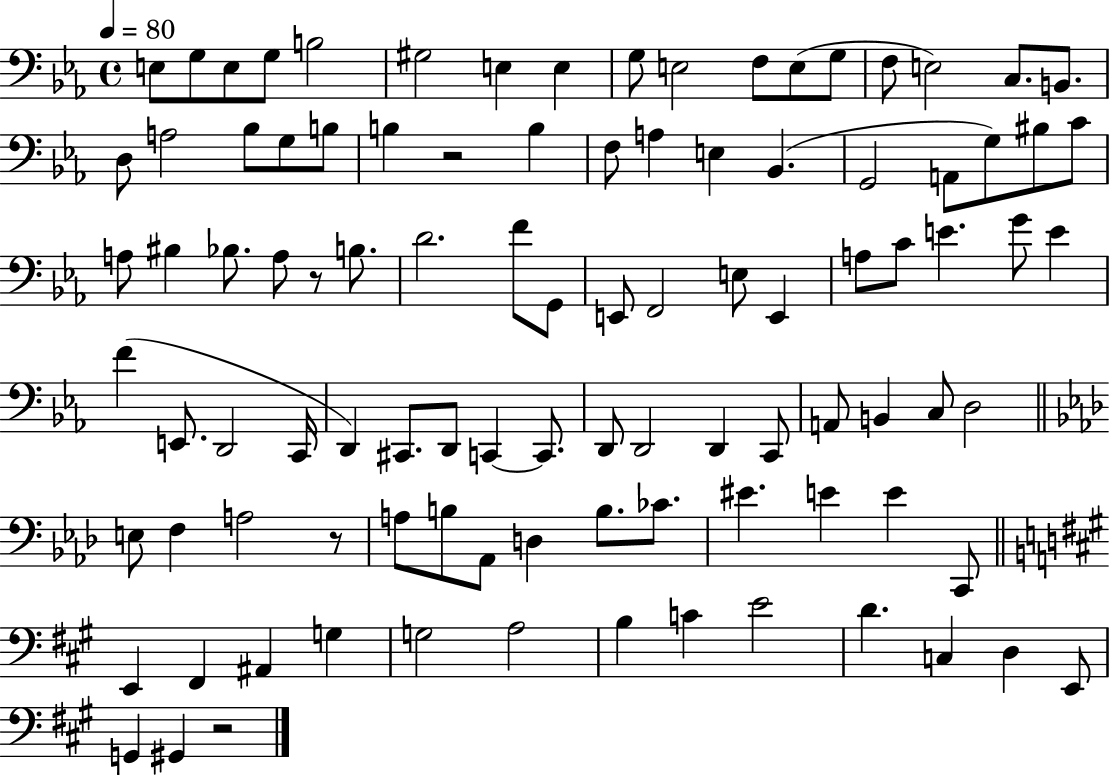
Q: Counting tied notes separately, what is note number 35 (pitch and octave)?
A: B#3